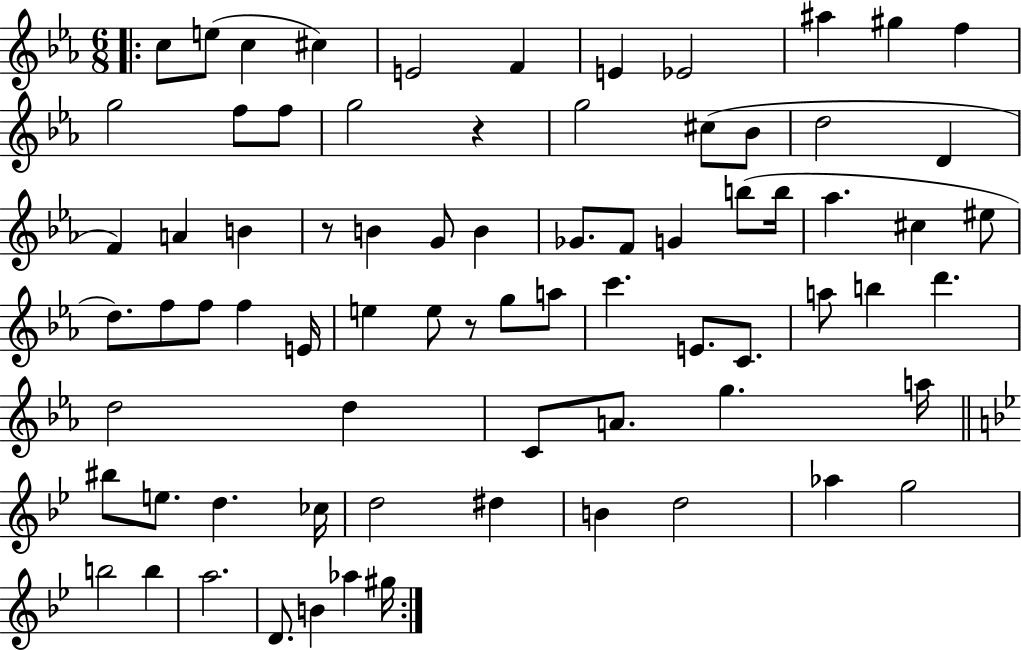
X:1
T:
M:6/8
L:1/8
K:Eb
|: c (=e c2 ^c2) | =E4 F2 | =E2 _E4 | ^a2 ^g2 f2 |
g4 f f | g4 z2 | g4 (^c B | d4 D2 |
F2) =A2 =B2 | z =B2 G =B2 | _G3/2 F =G2 (=b =b/2 | a3 ^c2 ^e |
d3/2) f f f2 =E/2 | =e2 =e z g =a | c'3 =E3/2 C3/2 | =a =b2 d'3 |
d4 d2 | C =A3/2 g3 =a/2 ||
K:Bb
^b =e3/2 d3 _c/2 | d4 ^d2 | =B2 d4 | _a2 g4 |
=b4 =b2 | a6 | D3/2 =B2 _a2 ^g/2 :|